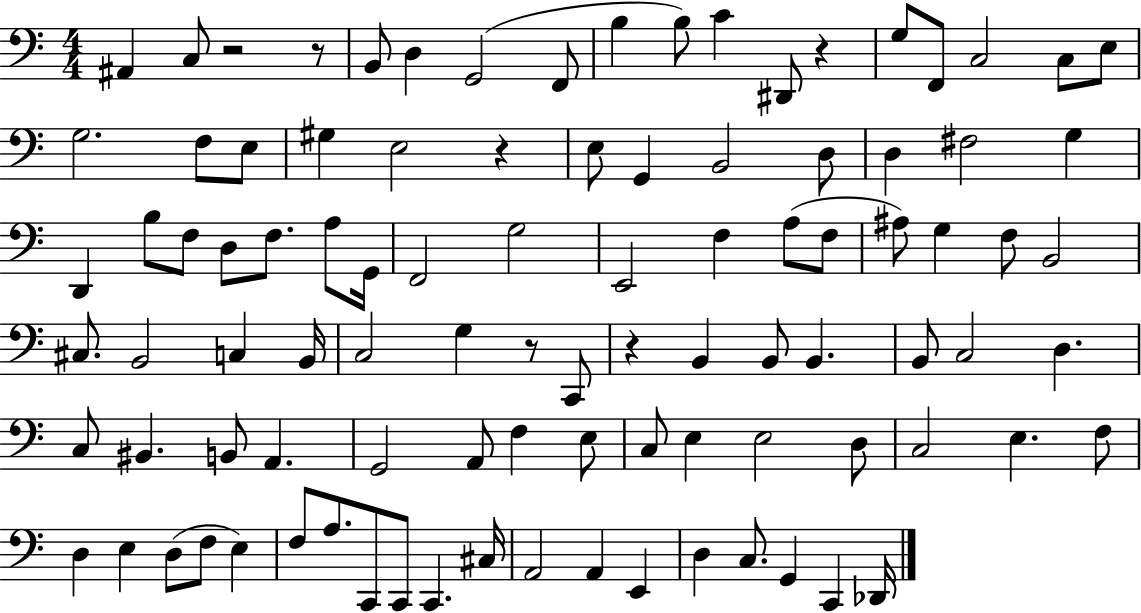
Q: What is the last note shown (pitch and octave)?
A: Db2